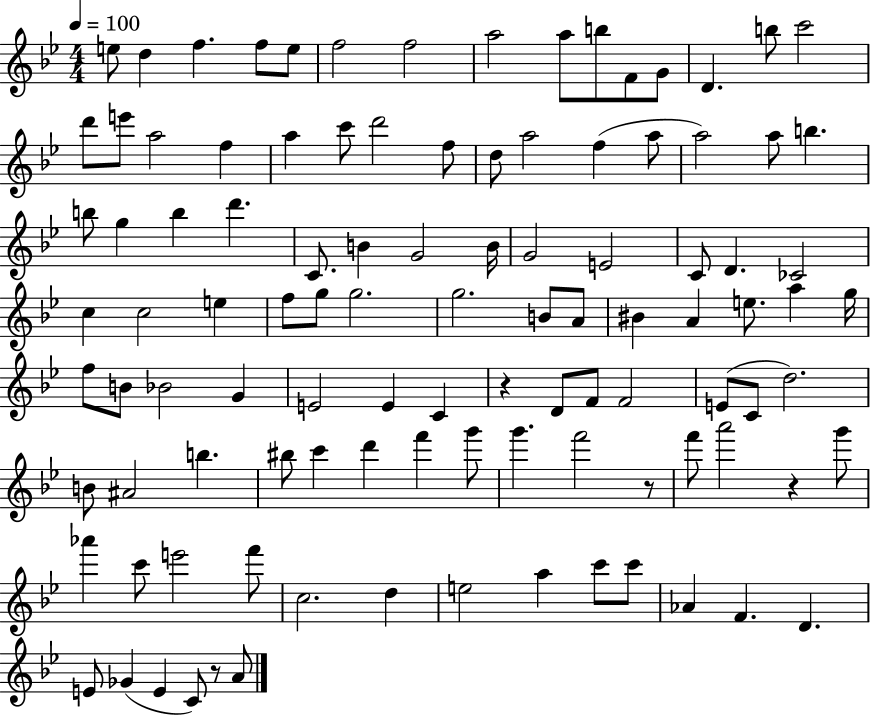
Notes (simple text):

E5/e D5/q F5/q. F5/e E5/e F5/h F5/h A5/h A5/e B5/e F4/e G4/e D4/q. B5/e C6/h D6/e E6/e A5/h F5/q A5/q C6/e D6/h F5/e D5/e A5/h F5/q A5/e A5/h A5/e B5/q. B5/e G5/q B5/q D6/q. C4/e. B4/q G4/h B4/s G4/h E4/h C4/e D4/q. Cb4/h C5/q C5/h E5/q F5/e G5/e G5/h. G5/h. B4/e A4/e B#4/q A4/q E5/e. A5/q G5/s F5/e B4/e Bb4/h G4/q E4/h E4/q C4/q R/q D4/e F4/e F4/h E4/e C4/e D5/h. B4/e A#4/h B5/q. B#5/e C6/q D6/q F6/q G6/e G6/q. F6/h R/e F6/e A6/h R/q G6/e Ab6/q C6/e E6/h F6/e C5/h. D5/q E5/h A5/q C6/e C6/e Ab4/q F4/q. D4/q. E4/e Gb4/q E4/q C4/e R/e A4/e